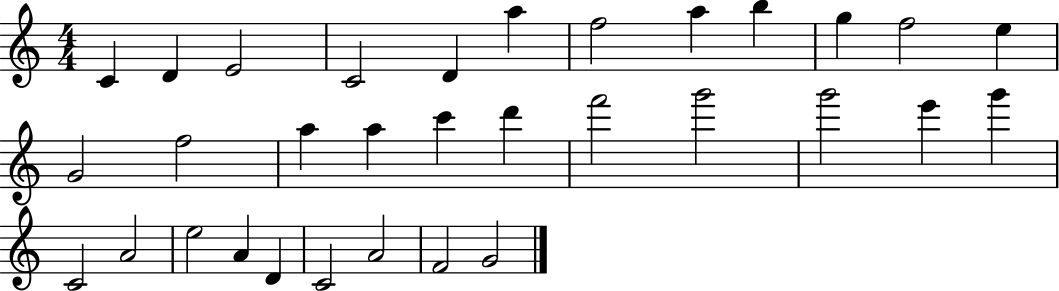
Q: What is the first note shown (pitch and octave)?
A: C4